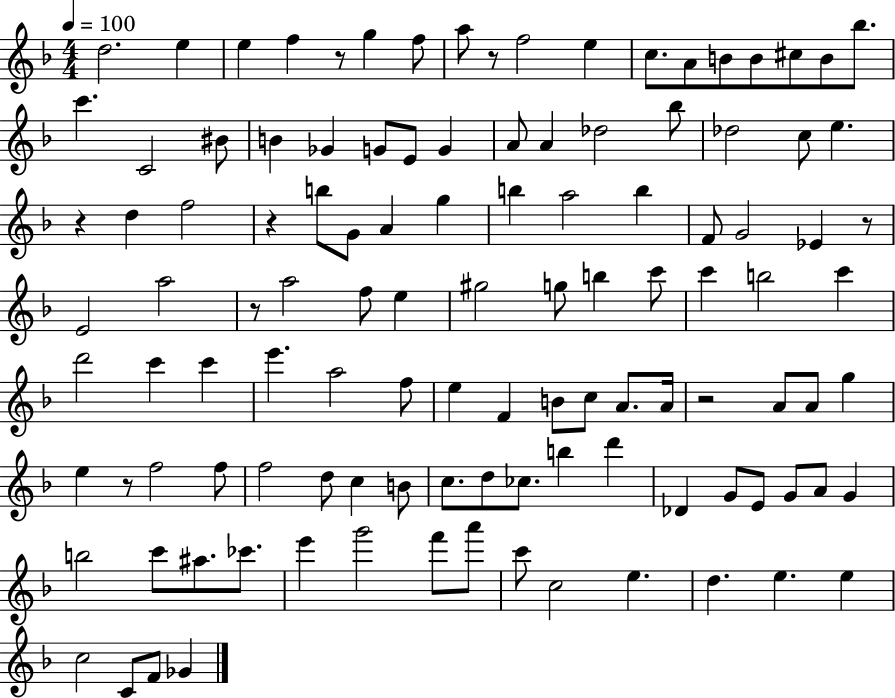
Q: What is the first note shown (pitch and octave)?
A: D5